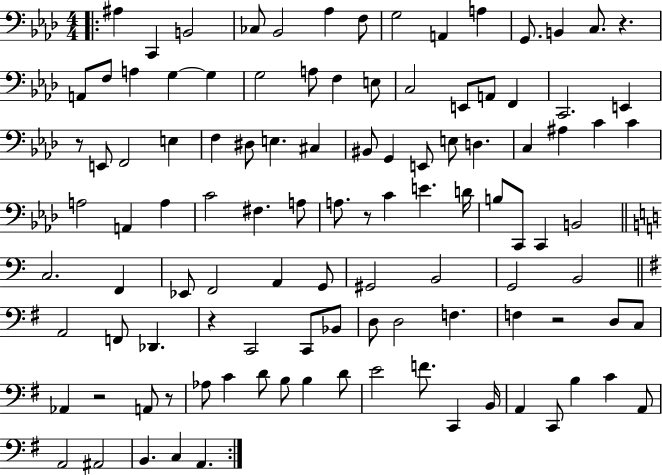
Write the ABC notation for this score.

X:1
T:
M:4/4
L:1/8
K:Ab clef=bass
|: ^A,2 C,,2 =B,,4 | _C, B,,4 A,2 F, | G,4 =A,,2 =A,2 | G,,3/2 =B,,2 C,3/2 z3 |
=A,, F, =A,2 G,2- G,2 | G,4 =A, F,2 =E, | C,4 =E,, =A,, F,,2 | C,,6 =E,,2 |
z =E,, F,,4 =E,2 | F,2 ^D, =E,3 ^C,2 | ^B,, G,,2 =E,, =E, =D,3 | C,2 ^A,2 C2 C2 |
=A,4 =A,,2 =A,2 | C4 ^F,3 =A, | =A,3/2 z C2 =E3 =D/2 | =B, C,, C,,2 =B,,4 ||
K:C clef=bass
C,6 F,,2 | _E,, F,,4 A,,2 G,, | ^G,,4 B,,4 | G,,4 B,,4 ||
K:G clef=bass
A,,4 =F,, _D,,3 | z2 C,,4 C,, _B,, | D, D,4 =F,3 | =F,2 z4 D, C, |
_A,,2 z4 =A,, z | _A, C2 D B, B,2 D | E4 =F3/2 C,,2 B,,/2 | A,,2 C,, B,2 C2 A,, |
A,,4 ^A,,4 | B,,3 C,2 A,,3 :|